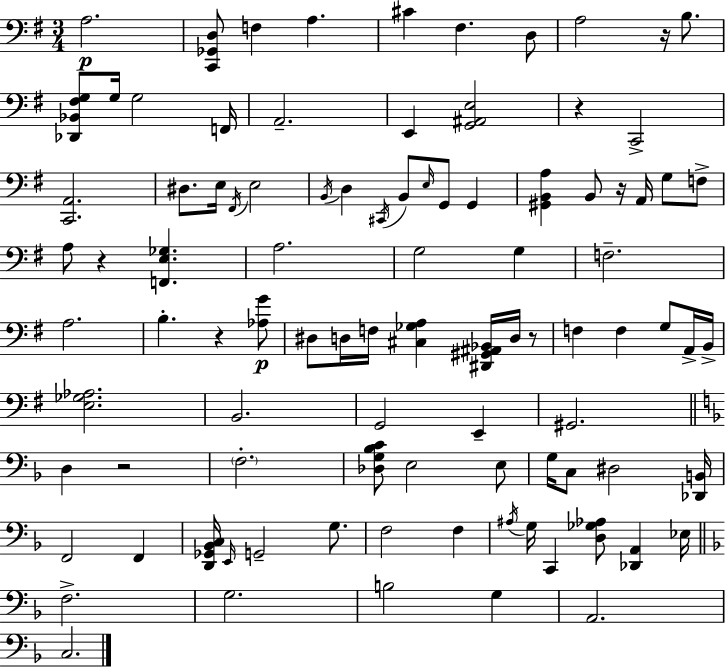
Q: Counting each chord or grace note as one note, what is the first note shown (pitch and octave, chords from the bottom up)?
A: A3